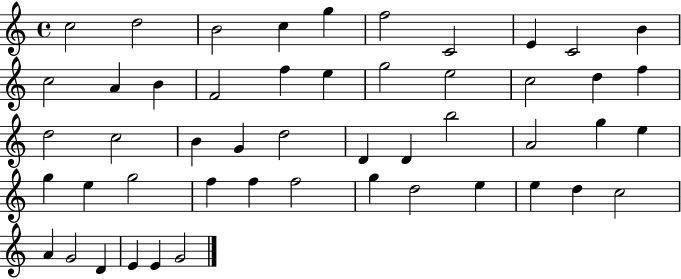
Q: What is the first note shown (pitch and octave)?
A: C5